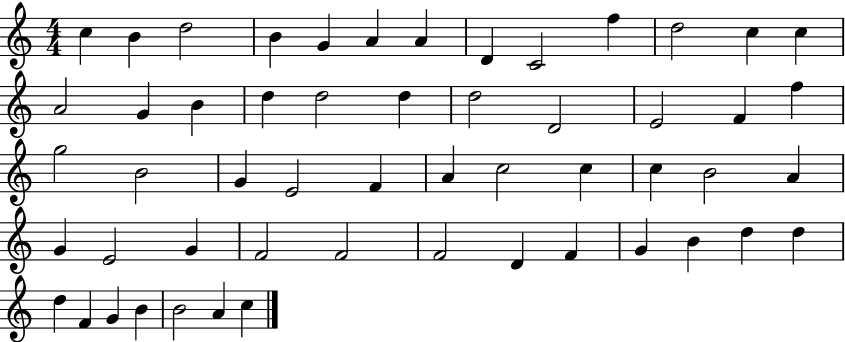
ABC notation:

X:1
T:
M:4/4
L:1/8
K:C
c2 B2 d4 | B2 G2 A2 A2 | D2 C4 f2 | d4 c2 c2 |
A4 G2 B2 | d2 d4 d2 | d4 D4 | E4 F2 f2 |
g4 B4 | G2 E4 F2 | A2 c4 c2 | c2 B4 A2 |
G2 E4 G2 | F4 F4 | F4 D2 F2 | G2 B2 d2 d2 |
d2 F2 G2 B2 | B4 A2 c2 |]